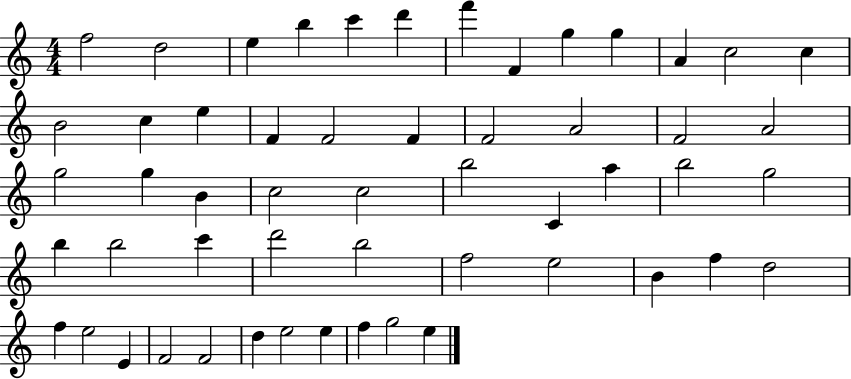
{
  \clef treble
  \numericTimeSignature
  \time 4/4
  \key c \major
  f''2 d''2 | e''4 b''4 c'''4 d'''4 | f'''4 f'4 g''4 g''4 | a'4 c''2 c''4 | \break b'2 c''4 e''4 | f'4 f'2 f'4 | f'2 a'2 | f'2 a'2 | \break g''2 g''4 b'4 | c''2 c''2 | b''2 c'4 a''4 | b''2 g''2 | \break b''4 b''2 c'''4 | d'''2 b''2 | f''2 e''2 | b'4 f''4 d''2 | \break f''4 e''2 e'4 | f'2 f'2 | d''4 e''2 e''4 | f''4 g''2 e''4 | \break \bar "|."
}